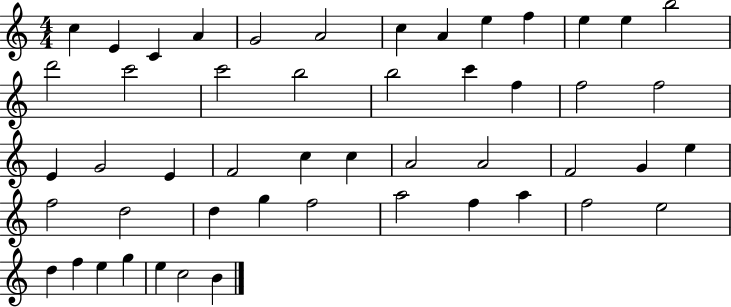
{
  \clef treble
  \numericTimeSignature
  \time 4/4
  \key c \major
  c''4 e'4 c'4 a'4 | g'2 a'2 | c''4 a'4 e''4 f''4 | e''4 e''4 b''2 | \break d'''2 c'''2 | c'''2 b''2 | b''2 c'''4 f''4 | f''2 f''2 | \break e'4 g'2 e'4 | f'2 c''4 c''4 | a'2 a'2 | f'2 g'4 e''4 | \break f''2 d''2 | d''4 g''4 f''2 | a''2 f''4 a''4 | f''2 e''2 | \break d''4 f''4 e''4 g''4 | e''4 c''2 b'4 | \bar "|."
}